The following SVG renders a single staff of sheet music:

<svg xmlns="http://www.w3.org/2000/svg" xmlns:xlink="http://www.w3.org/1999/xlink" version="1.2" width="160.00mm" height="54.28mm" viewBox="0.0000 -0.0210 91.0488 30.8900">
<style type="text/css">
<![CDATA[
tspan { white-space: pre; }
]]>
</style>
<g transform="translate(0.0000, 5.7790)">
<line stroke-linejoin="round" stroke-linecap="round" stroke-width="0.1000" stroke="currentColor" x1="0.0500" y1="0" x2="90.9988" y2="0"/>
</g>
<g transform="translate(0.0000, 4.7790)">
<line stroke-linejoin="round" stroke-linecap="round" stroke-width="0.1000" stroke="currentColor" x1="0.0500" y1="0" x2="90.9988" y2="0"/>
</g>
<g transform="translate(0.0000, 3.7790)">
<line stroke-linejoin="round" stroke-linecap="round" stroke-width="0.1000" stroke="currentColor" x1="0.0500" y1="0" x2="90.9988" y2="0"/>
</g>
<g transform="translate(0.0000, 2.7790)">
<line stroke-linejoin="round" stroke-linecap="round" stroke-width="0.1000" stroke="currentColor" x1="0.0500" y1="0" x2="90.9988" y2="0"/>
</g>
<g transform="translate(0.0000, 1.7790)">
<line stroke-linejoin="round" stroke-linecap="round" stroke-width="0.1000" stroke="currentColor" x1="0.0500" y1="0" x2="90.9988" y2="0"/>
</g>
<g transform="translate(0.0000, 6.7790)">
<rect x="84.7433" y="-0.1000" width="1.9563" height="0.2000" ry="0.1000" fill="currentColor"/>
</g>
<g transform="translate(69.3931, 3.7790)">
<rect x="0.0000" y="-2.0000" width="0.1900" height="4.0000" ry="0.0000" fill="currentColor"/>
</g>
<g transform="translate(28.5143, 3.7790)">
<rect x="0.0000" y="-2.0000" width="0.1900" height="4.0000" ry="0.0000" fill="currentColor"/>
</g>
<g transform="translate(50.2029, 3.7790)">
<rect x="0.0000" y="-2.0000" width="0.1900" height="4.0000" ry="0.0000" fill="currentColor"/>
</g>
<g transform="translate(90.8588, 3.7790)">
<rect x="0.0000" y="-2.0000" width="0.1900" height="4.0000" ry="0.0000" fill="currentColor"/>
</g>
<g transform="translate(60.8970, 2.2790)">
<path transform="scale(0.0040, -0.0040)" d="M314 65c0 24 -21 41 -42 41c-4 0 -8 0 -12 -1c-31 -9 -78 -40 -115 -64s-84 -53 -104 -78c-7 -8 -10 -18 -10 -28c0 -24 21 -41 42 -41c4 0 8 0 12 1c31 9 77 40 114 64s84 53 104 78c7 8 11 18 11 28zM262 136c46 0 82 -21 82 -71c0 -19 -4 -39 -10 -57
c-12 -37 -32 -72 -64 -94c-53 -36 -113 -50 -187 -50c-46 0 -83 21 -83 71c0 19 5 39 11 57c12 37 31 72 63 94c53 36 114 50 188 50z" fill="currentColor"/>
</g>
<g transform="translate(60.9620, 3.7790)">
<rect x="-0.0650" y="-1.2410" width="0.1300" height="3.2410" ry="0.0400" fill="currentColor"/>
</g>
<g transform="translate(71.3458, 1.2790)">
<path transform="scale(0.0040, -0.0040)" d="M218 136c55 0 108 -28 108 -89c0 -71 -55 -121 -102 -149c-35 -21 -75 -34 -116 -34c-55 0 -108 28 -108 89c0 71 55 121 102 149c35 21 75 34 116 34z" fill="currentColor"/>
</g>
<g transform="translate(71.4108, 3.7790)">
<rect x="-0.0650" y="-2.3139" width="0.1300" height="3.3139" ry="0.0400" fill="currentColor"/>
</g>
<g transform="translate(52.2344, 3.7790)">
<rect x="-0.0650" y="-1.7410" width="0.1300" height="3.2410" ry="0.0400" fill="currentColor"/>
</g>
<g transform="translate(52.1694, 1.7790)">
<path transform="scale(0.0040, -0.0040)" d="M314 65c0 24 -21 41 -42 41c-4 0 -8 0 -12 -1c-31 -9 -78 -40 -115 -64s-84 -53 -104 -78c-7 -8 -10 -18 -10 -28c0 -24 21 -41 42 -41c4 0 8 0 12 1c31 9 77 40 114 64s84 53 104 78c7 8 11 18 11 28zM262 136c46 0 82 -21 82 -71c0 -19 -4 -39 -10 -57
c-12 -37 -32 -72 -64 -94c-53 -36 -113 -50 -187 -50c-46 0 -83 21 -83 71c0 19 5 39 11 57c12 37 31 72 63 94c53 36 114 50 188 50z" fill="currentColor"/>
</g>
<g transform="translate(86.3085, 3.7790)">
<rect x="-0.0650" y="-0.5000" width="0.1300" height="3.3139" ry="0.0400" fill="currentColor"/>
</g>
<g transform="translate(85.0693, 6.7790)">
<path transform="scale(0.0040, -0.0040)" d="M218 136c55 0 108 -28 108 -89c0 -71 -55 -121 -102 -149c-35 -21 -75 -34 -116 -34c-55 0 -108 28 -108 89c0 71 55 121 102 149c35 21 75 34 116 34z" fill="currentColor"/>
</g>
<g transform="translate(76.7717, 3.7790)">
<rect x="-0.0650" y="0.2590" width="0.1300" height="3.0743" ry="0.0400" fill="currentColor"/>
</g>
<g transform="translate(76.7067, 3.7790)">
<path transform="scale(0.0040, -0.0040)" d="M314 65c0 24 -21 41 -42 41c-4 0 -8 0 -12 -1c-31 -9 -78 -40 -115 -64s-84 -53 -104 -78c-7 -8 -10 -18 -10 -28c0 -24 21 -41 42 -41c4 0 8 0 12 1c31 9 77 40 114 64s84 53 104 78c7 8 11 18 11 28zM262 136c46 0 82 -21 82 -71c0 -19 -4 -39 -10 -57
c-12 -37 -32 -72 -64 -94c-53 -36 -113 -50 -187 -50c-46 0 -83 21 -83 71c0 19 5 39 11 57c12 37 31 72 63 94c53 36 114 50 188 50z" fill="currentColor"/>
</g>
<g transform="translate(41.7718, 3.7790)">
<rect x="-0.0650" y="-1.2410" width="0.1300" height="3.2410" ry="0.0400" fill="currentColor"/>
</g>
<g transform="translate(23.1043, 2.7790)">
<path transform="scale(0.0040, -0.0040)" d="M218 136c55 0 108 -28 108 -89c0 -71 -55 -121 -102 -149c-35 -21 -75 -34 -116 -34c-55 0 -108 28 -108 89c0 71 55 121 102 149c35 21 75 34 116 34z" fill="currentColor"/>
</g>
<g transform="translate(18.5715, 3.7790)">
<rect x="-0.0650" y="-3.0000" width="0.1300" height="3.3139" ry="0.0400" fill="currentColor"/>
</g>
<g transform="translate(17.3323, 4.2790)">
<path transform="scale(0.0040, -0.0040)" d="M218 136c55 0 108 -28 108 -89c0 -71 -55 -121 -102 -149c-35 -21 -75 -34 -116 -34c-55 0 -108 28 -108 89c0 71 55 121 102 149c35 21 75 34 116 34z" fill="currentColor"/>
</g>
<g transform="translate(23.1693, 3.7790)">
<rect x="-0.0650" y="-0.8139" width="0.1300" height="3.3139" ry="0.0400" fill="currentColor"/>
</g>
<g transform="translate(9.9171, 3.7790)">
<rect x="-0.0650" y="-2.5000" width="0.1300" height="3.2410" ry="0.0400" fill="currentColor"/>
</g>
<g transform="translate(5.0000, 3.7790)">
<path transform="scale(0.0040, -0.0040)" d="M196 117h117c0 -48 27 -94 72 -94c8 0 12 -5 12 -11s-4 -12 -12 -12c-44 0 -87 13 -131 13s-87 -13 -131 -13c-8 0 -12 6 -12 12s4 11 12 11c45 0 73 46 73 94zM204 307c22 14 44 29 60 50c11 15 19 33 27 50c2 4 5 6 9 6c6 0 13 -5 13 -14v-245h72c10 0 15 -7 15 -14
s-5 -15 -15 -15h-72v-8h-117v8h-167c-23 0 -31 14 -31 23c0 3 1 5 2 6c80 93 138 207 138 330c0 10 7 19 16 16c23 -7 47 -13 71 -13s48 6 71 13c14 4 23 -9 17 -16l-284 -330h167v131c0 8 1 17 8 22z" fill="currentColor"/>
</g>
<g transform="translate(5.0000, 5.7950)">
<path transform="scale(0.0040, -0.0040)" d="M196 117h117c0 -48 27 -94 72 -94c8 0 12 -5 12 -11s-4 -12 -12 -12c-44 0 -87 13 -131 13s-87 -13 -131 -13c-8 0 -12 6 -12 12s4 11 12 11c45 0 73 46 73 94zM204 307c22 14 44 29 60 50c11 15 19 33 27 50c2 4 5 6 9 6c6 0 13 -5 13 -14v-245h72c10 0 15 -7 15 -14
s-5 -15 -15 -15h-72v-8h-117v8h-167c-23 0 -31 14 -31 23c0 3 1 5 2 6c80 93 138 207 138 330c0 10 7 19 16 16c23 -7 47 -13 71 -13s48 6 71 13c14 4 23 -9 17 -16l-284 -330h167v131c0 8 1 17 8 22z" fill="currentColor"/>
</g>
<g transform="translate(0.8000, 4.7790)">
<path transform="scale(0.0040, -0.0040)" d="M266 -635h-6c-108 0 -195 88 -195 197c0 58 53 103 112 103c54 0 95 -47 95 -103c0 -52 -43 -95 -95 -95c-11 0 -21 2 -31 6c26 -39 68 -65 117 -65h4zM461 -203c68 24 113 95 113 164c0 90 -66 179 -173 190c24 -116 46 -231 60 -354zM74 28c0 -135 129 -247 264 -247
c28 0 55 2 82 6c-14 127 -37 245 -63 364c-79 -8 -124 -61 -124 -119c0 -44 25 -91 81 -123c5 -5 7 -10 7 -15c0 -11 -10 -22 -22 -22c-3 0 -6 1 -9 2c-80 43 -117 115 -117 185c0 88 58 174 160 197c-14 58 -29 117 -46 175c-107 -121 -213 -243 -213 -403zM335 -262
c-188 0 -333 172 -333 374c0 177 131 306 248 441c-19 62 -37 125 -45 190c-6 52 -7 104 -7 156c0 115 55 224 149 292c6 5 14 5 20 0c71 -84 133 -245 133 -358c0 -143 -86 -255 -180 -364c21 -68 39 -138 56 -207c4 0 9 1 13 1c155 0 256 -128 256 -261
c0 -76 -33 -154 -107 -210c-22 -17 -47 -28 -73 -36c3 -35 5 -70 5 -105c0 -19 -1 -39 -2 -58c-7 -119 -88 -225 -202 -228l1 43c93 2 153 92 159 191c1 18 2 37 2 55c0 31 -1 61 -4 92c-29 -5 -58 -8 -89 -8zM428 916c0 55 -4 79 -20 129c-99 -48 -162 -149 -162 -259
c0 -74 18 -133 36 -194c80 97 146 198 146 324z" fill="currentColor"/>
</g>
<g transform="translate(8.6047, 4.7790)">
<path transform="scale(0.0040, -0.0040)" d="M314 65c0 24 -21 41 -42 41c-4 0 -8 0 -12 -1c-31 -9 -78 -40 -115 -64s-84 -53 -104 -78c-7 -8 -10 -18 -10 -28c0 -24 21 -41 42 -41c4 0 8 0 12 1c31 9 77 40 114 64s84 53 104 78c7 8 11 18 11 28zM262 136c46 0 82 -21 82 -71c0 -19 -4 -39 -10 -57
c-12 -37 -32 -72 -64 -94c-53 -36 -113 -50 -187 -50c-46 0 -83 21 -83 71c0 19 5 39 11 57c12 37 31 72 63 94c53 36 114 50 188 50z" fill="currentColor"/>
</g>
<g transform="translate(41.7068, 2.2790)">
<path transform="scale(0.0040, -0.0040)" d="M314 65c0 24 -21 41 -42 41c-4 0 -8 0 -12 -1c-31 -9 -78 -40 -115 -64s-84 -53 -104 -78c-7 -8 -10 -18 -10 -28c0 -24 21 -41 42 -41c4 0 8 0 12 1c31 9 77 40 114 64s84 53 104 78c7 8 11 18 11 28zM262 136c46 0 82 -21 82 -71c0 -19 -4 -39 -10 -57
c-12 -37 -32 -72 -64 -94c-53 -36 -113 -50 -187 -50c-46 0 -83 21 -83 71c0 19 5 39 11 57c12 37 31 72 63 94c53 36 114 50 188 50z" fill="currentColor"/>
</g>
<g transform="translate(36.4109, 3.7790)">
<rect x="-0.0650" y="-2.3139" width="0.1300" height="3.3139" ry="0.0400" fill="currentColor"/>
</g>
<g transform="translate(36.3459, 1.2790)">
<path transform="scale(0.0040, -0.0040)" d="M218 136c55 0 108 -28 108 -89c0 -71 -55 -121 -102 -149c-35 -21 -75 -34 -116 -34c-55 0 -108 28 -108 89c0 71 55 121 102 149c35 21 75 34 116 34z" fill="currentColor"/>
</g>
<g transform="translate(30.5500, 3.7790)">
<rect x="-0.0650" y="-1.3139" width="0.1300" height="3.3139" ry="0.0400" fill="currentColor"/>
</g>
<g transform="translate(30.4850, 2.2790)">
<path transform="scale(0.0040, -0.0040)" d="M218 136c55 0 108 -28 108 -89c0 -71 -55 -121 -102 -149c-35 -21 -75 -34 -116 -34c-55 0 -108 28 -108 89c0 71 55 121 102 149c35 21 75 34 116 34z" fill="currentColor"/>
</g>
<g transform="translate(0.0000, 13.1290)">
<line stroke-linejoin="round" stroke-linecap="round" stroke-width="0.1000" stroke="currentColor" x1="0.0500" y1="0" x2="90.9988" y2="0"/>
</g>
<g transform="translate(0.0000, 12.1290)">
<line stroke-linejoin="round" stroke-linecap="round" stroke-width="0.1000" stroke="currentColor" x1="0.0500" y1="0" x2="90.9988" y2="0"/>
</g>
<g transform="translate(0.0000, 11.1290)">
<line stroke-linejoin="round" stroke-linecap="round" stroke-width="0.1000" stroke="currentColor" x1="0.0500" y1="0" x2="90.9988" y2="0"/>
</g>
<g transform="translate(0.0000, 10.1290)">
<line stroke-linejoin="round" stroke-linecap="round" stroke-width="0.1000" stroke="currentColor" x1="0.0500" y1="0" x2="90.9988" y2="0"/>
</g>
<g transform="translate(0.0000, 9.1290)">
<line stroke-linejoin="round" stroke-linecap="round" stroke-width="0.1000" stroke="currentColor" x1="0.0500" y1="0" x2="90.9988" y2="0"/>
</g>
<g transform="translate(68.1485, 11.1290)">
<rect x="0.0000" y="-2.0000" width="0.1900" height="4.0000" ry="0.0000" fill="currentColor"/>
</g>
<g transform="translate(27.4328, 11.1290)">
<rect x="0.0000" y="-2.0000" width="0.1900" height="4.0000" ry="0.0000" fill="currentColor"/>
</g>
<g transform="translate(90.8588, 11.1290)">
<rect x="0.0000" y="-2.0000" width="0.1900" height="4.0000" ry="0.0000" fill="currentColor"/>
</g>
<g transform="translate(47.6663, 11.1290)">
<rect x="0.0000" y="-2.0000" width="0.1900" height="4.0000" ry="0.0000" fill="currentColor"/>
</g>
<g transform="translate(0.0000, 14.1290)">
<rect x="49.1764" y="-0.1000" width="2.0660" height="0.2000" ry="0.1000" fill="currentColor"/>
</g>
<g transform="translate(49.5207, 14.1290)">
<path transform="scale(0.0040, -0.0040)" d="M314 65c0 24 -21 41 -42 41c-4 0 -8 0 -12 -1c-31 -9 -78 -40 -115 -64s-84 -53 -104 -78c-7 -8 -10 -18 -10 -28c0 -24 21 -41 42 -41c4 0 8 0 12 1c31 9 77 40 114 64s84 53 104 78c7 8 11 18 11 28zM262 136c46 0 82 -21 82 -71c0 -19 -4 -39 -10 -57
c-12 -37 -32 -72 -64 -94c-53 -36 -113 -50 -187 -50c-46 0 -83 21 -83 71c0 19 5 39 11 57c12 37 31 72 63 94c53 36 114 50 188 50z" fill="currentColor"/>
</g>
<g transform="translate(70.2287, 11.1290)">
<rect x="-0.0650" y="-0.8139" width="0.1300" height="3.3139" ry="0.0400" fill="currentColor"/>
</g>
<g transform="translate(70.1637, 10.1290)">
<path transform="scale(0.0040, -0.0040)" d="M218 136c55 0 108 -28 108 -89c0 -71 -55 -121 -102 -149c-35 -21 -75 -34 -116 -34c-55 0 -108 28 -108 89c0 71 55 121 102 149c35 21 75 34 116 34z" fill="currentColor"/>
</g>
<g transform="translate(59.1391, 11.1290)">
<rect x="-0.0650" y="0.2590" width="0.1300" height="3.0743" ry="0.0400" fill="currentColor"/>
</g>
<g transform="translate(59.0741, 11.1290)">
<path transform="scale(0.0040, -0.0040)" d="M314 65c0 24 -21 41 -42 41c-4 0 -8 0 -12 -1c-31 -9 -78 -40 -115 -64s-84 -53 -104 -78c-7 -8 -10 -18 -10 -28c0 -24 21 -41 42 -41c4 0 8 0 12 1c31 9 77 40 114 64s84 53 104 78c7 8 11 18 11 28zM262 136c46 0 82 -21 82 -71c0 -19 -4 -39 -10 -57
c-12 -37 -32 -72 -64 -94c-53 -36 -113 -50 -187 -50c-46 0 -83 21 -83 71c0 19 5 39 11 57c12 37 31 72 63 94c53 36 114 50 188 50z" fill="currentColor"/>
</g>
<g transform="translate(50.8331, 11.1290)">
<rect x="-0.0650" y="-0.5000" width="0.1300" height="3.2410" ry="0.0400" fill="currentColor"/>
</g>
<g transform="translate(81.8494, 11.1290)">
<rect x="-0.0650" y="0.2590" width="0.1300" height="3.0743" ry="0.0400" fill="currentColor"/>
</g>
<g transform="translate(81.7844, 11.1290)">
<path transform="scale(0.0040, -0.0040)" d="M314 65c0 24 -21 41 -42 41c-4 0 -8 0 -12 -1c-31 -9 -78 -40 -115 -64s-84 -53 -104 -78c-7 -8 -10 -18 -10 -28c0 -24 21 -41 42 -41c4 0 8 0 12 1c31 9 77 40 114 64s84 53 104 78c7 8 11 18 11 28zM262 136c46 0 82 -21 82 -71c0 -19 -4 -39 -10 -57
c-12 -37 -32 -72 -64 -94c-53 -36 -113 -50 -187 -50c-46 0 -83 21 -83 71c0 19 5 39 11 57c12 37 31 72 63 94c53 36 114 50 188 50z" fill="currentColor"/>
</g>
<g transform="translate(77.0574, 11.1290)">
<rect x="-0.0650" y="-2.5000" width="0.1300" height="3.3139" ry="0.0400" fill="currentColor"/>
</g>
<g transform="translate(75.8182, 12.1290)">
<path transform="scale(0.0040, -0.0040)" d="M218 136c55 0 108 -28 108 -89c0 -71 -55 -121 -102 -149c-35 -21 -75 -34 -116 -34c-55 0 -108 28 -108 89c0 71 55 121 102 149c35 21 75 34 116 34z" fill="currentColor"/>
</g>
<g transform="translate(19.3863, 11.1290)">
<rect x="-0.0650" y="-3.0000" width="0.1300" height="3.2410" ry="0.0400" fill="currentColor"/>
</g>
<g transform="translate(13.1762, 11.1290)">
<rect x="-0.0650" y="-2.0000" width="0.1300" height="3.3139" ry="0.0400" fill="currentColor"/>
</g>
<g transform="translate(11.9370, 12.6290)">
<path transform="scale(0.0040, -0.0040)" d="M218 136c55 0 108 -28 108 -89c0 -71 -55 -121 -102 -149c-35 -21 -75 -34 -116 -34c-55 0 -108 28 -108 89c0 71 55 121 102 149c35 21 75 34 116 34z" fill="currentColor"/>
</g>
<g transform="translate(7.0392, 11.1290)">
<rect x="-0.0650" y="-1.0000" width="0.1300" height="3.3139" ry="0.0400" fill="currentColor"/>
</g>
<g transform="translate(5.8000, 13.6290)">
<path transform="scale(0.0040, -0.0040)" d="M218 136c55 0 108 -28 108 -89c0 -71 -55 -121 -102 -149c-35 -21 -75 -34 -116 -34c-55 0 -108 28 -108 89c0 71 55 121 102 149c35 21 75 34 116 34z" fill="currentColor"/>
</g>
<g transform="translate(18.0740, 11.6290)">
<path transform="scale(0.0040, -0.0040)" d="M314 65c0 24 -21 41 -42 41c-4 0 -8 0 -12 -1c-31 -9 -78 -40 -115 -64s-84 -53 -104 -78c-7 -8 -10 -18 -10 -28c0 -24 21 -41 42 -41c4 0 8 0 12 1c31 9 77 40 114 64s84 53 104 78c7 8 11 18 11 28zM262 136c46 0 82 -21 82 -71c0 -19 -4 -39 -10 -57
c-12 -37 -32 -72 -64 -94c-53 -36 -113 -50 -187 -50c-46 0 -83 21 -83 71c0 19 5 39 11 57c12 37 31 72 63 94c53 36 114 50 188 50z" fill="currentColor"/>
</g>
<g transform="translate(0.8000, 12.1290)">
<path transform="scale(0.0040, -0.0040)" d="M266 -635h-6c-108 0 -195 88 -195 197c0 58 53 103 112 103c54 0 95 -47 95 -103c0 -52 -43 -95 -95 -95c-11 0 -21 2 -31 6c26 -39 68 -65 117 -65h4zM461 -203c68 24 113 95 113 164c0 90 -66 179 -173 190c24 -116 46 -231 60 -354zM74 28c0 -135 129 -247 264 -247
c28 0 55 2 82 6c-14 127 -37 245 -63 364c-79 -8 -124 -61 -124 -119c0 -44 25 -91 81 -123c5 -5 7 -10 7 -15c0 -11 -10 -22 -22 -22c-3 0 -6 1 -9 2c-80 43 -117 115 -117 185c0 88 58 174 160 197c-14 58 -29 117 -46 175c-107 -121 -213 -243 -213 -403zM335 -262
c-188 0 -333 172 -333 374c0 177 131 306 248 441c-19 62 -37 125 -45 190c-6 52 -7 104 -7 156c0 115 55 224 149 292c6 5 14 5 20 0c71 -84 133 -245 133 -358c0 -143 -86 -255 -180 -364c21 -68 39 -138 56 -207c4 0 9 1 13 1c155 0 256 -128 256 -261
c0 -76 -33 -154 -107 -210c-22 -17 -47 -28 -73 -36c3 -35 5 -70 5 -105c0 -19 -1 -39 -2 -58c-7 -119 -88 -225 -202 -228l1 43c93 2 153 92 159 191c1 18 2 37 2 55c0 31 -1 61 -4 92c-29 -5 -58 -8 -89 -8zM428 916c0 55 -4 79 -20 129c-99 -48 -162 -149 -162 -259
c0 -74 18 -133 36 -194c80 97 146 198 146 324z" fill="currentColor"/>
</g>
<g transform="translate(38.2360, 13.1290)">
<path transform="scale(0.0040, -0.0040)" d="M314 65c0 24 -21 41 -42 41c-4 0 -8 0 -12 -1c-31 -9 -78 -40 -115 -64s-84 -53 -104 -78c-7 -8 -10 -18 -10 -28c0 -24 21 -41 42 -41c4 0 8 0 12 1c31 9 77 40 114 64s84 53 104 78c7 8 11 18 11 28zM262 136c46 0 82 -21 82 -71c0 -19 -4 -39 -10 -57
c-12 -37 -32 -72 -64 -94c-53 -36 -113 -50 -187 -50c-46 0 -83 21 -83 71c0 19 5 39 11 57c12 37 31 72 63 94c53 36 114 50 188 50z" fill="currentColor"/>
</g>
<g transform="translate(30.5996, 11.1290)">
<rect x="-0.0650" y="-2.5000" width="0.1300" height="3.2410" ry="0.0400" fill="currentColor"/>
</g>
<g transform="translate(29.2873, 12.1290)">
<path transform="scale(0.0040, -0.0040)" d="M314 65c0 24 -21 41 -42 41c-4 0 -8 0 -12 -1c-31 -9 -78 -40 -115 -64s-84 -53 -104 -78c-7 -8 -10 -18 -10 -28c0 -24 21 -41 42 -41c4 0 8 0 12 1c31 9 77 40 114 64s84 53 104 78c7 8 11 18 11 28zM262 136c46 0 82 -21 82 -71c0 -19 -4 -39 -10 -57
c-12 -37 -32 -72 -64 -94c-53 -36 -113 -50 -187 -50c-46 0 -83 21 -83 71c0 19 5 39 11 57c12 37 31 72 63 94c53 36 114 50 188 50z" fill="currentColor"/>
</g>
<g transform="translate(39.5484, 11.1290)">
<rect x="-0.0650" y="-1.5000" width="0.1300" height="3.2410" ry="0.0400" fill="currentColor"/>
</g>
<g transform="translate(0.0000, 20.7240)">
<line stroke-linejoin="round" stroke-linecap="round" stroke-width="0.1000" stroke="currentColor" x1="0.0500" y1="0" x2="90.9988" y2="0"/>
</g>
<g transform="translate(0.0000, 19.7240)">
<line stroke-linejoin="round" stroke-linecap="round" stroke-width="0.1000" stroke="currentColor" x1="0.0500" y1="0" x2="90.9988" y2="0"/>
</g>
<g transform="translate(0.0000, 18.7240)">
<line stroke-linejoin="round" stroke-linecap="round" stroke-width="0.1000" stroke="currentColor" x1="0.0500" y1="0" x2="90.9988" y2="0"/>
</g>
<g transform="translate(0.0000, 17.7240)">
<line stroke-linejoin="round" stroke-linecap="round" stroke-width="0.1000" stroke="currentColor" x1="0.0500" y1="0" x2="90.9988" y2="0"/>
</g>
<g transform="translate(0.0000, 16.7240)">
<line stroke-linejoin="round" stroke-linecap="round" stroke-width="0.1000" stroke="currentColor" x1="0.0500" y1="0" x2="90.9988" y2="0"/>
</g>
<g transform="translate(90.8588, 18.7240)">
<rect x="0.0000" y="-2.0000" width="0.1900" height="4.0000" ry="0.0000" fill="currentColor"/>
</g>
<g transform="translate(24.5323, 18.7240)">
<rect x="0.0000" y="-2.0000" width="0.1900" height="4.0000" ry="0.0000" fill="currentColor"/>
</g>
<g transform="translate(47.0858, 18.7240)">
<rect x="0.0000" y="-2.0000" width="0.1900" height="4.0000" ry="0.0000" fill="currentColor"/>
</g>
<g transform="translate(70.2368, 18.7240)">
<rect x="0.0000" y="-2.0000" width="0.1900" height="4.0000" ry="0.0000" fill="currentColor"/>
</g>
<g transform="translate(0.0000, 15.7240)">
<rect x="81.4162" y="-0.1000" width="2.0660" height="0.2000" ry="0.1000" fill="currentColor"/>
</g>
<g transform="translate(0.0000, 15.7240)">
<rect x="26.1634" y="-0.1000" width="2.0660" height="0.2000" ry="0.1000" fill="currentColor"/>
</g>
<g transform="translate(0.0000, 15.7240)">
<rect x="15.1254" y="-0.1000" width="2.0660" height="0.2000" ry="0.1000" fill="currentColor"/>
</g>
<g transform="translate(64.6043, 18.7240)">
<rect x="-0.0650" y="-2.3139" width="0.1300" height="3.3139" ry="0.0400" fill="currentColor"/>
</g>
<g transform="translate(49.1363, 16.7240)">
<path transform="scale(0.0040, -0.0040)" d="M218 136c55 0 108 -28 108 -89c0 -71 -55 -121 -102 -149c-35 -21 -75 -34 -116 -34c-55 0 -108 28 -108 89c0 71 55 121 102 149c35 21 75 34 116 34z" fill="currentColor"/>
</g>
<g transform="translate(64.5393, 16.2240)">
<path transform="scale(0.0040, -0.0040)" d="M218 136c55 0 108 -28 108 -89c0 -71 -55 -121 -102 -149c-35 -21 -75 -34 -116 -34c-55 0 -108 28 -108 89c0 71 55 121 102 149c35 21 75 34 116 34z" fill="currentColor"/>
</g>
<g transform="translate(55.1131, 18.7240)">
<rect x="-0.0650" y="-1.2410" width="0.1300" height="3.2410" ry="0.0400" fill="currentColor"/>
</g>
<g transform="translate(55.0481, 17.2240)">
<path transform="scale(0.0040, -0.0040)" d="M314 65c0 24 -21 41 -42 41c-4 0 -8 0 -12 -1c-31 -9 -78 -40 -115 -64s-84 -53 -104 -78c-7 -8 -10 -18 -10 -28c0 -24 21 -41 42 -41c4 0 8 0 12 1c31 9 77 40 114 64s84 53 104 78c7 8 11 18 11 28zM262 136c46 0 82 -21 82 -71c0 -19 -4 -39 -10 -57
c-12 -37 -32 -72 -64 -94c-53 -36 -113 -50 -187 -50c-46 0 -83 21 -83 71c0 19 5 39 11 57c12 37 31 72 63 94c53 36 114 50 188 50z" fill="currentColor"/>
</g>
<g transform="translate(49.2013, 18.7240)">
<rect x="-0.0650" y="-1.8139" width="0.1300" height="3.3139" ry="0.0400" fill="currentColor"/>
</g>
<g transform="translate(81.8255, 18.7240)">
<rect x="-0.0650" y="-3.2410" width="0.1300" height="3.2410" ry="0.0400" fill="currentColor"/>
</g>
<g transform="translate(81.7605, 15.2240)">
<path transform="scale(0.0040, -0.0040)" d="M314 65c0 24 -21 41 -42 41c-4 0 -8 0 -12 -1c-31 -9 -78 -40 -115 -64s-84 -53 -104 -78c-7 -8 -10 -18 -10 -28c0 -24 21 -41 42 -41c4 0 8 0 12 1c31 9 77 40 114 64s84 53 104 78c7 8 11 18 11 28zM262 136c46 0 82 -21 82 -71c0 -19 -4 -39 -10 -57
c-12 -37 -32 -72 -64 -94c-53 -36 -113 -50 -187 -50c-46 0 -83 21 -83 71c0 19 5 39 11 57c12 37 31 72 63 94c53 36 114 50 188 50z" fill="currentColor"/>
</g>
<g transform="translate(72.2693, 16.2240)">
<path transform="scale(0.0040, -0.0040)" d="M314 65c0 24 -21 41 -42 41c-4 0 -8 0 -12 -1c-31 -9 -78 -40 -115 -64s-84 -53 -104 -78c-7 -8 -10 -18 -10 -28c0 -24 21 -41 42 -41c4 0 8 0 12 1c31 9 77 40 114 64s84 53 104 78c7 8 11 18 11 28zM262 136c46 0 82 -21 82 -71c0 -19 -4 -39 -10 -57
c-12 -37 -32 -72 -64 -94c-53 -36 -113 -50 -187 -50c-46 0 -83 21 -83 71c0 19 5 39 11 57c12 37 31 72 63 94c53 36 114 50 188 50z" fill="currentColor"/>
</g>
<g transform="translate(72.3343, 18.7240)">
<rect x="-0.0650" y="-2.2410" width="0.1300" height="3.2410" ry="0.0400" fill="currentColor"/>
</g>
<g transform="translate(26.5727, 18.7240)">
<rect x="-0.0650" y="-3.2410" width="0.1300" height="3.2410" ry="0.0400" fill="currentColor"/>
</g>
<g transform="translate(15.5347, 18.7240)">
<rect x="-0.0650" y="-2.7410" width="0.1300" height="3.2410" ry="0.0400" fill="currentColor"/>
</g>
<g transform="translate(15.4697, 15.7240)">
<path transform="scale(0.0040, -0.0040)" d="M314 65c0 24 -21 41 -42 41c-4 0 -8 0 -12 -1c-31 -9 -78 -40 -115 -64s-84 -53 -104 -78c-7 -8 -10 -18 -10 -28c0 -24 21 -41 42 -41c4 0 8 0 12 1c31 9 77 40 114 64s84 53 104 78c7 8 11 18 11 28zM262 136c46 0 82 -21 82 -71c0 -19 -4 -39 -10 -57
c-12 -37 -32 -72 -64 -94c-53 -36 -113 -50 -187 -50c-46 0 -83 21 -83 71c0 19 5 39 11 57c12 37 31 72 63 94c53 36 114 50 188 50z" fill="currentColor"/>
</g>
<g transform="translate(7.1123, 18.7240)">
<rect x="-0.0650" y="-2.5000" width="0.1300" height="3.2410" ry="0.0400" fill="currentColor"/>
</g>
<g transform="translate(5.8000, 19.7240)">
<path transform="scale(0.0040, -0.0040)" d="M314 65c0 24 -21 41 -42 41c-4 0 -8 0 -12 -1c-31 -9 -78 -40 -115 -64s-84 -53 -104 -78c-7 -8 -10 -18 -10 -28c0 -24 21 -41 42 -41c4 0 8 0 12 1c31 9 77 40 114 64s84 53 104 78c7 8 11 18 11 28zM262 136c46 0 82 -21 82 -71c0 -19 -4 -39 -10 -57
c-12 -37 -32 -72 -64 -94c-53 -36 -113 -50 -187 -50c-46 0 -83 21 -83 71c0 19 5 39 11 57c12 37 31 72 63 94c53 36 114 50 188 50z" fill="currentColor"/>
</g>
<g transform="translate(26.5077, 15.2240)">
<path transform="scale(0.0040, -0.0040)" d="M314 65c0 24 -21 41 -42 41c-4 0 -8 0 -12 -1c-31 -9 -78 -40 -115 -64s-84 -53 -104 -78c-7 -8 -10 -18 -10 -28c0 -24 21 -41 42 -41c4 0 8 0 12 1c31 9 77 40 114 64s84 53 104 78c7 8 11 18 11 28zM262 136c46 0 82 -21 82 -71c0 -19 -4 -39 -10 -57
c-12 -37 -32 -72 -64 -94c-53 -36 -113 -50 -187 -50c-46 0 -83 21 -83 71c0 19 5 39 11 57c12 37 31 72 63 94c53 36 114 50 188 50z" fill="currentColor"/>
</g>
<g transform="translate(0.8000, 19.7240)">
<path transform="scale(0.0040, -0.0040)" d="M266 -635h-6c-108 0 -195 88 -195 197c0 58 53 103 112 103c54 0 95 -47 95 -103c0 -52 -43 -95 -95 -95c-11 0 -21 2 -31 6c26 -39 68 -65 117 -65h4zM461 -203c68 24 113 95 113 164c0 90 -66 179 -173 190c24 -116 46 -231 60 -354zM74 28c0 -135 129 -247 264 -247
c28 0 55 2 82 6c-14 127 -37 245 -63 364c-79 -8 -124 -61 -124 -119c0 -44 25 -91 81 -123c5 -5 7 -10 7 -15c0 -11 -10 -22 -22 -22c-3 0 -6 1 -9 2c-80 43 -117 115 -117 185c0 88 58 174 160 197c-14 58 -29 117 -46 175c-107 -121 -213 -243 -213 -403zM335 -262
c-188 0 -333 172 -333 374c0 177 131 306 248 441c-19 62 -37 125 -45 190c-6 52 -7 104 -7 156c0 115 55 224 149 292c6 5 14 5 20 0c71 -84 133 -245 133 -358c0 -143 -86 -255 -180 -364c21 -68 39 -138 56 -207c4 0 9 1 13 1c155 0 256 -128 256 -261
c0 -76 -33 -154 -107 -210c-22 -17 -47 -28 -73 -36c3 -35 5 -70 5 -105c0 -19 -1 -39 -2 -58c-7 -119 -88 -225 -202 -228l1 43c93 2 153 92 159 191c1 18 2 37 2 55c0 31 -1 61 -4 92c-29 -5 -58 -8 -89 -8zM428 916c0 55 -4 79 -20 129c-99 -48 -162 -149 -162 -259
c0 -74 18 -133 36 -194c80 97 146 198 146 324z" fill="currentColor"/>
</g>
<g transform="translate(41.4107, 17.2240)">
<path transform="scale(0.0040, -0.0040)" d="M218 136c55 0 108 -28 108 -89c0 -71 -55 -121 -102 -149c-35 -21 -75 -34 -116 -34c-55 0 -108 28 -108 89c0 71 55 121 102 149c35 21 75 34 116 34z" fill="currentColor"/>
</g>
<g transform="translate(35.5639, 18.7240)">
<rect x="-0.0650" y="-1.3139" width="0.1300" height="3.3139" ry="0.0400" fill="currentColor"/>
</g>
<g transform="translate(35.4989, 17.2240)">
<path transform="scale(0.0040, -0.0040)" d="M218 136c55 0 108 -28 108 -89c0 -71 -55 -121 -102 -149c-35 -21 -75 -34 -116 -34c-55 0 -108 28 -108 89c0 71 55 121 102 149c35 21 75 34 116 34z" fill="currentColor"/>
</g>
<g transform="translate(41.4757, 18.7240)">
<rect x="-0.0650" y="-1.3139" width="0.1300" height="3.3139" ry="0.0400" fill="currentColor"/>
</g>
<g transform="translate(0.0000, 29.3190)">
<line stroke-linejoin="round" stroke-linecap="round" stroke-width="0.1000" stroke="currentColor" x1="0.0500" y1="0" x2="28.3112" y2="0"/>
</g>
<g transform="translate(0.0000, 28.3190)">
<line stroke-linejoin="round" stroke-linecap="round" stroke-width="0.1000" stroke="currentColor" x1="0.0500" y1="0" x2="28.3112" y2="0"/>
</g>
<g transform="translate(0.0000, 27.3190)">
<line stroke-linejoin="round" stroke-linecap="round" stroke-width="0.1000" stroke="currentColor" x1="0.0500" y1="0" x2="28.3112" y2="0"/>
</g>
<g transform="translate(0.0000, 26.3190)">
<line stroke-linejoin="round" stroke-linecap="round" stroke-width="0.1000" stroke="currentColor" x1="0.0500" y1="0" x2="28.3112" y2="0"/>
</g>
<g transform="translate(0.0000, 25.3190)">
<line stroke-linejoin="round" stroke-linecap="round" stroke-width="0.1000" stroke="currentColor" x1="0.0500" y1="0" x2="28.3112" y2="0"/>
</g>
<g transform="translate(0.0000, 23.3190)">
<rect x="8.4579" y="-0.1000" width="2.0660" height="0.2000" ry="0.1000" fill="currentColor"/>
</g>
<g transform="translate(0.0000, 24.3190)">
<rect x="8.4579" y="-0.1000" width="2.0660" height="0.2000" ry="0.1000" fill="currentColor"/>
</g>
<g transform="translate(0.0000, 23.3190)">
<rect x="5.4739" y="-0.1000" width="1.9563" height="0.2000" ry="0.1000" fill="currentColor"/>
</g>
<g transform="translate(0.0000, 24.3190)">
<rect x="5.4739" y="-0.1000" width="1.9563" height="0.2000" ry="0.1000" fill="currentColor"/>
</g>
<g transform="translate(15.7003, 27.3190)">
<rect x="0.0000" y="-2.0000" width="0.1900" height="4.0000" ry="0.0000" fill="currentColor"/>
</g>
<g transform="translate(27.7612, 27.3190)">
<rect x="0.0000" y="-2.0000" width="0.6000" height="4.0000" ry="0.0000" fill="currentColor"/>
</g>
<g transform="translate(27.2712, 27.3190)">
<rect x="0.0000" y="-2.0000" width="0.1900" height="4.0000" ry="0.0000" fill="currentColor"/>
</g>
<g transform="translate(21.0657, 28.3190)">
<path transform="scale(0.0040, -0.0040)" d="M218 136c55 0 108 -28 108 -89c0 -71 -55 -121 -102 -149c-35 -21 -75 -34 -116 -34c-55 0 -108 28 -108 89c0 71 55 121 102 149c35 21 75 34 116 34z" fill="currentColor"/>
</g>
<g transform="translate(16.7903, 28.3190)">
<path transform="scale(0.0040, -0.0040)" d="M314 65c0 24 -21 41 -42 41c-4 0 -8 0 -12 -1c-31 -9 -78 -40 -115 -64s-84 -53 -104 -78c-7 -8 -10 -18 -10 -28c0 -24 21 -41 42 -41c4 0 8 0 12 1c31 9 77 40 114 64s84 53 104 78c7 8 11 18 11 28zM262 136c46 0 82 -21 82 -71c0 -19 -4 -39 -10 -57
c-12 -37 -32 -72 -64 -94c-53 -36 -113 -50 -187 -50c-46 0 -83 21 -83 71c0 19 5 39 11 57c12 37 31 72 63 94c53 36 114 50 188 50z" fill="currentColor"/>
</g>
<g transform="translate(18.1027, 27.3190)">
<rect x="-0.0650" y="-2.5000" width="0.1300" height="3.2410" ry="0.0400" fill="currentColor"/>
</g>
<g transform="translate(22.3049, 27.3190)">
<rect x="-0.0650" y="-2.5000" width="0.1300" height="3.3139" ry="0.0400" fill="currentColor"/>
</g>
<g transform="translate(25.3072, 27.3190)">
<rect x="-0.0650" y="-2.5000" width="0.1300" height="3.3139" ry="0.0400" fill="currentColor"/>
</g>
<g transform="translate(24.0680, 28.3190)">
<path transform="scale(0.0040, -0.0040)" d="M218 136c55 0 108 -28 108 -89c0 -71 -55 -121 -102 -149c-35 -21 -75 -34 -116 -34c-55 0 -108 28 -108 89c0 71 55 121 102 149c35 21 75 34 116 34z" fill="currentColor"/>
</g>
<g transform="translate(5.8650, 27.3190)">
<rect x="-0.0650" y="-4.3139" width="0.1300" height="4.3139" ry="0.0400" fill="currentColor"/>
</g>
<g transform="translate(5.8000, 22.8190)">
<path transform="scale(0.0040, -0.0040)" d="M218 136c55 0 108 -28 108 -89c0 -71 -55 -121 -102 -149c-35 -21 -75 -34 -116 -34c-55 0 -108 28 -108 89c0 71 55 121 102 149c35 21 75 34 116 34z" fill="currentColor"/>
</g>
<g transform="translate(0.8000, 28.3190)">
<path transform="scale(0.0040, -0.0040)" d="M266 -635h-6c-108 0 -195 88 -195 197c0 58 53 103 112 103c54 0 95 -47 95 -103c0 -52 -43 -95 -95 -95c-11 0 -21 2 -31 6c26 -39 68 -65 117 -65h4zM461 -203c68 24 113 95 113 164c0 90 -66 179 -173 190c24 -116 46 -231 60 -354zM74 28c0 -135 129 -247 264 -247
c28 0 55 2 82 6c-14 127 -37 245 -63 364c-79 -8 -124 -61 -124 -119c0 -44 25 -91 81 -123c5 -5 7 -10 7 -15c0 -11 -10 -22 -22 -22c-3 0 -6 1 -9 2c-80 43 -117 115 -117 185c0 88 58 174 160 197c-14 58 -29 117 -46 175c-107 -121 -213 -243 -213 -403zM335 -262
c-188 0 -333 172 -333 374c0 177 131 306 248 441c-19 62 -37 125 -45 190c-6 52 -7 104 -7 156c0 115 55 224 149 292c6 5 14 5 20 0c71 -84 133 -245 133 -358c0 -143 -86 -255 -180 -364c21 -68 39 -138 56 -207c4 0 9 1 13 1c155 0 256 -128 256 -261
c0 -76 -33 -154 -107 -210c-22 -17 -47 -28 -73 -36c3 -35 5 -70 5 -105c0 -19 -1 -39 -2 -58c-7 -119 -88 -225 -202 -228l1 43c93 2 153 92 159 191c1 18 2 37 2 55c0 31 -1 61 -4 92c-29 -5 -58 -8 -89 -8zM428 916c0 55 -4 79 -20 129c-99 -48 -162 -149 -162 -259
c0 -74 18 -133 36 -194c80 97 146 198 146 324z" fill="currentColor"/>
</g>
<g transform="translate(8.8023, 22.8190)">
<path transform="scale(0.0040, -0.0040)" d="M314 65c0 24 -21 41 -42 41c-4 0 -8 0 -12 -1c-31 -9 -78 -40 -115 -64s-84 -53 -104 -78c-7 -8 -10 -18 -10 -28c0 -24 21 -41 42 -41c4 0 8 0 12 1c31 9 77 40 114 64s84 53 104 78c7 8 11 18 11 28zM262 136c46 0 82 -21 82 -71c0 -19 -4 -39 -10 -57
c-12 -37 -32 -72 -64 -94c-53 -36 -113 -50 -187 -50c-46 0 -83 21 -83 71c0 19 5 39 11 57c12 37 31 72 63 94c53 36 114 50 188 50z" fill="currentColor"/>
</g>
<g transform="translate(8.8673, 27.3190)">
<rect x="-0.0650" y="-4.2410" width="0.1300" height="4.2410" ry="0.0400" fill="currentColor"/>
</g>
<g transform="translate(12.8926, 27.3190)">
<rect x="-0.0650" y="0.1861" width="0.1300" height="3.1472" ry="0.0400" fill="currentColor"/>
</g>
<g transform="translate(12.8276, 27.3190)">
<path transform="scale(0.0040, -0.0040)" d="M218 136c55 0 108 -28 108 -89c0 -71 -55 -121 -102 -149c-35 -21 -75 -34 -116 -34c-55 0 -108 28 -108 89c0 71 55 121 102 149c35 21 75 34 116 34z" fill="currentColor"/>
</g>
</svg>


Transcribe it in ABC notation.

X:1
T:
M:4/4
L:1/8
K:C
G4 A2 d2 | e2 g2 e4 | f4 e4 | g2 B4 C2 |
D2 F2 A4 | G4 E4 | C4 B4 | d2 G2 B4 |
G4 a4 | b4 e2 e2 | f2 e4 g2 | g4 b4 |
d'2 d'4 B2 | G4 G2 G2 |]